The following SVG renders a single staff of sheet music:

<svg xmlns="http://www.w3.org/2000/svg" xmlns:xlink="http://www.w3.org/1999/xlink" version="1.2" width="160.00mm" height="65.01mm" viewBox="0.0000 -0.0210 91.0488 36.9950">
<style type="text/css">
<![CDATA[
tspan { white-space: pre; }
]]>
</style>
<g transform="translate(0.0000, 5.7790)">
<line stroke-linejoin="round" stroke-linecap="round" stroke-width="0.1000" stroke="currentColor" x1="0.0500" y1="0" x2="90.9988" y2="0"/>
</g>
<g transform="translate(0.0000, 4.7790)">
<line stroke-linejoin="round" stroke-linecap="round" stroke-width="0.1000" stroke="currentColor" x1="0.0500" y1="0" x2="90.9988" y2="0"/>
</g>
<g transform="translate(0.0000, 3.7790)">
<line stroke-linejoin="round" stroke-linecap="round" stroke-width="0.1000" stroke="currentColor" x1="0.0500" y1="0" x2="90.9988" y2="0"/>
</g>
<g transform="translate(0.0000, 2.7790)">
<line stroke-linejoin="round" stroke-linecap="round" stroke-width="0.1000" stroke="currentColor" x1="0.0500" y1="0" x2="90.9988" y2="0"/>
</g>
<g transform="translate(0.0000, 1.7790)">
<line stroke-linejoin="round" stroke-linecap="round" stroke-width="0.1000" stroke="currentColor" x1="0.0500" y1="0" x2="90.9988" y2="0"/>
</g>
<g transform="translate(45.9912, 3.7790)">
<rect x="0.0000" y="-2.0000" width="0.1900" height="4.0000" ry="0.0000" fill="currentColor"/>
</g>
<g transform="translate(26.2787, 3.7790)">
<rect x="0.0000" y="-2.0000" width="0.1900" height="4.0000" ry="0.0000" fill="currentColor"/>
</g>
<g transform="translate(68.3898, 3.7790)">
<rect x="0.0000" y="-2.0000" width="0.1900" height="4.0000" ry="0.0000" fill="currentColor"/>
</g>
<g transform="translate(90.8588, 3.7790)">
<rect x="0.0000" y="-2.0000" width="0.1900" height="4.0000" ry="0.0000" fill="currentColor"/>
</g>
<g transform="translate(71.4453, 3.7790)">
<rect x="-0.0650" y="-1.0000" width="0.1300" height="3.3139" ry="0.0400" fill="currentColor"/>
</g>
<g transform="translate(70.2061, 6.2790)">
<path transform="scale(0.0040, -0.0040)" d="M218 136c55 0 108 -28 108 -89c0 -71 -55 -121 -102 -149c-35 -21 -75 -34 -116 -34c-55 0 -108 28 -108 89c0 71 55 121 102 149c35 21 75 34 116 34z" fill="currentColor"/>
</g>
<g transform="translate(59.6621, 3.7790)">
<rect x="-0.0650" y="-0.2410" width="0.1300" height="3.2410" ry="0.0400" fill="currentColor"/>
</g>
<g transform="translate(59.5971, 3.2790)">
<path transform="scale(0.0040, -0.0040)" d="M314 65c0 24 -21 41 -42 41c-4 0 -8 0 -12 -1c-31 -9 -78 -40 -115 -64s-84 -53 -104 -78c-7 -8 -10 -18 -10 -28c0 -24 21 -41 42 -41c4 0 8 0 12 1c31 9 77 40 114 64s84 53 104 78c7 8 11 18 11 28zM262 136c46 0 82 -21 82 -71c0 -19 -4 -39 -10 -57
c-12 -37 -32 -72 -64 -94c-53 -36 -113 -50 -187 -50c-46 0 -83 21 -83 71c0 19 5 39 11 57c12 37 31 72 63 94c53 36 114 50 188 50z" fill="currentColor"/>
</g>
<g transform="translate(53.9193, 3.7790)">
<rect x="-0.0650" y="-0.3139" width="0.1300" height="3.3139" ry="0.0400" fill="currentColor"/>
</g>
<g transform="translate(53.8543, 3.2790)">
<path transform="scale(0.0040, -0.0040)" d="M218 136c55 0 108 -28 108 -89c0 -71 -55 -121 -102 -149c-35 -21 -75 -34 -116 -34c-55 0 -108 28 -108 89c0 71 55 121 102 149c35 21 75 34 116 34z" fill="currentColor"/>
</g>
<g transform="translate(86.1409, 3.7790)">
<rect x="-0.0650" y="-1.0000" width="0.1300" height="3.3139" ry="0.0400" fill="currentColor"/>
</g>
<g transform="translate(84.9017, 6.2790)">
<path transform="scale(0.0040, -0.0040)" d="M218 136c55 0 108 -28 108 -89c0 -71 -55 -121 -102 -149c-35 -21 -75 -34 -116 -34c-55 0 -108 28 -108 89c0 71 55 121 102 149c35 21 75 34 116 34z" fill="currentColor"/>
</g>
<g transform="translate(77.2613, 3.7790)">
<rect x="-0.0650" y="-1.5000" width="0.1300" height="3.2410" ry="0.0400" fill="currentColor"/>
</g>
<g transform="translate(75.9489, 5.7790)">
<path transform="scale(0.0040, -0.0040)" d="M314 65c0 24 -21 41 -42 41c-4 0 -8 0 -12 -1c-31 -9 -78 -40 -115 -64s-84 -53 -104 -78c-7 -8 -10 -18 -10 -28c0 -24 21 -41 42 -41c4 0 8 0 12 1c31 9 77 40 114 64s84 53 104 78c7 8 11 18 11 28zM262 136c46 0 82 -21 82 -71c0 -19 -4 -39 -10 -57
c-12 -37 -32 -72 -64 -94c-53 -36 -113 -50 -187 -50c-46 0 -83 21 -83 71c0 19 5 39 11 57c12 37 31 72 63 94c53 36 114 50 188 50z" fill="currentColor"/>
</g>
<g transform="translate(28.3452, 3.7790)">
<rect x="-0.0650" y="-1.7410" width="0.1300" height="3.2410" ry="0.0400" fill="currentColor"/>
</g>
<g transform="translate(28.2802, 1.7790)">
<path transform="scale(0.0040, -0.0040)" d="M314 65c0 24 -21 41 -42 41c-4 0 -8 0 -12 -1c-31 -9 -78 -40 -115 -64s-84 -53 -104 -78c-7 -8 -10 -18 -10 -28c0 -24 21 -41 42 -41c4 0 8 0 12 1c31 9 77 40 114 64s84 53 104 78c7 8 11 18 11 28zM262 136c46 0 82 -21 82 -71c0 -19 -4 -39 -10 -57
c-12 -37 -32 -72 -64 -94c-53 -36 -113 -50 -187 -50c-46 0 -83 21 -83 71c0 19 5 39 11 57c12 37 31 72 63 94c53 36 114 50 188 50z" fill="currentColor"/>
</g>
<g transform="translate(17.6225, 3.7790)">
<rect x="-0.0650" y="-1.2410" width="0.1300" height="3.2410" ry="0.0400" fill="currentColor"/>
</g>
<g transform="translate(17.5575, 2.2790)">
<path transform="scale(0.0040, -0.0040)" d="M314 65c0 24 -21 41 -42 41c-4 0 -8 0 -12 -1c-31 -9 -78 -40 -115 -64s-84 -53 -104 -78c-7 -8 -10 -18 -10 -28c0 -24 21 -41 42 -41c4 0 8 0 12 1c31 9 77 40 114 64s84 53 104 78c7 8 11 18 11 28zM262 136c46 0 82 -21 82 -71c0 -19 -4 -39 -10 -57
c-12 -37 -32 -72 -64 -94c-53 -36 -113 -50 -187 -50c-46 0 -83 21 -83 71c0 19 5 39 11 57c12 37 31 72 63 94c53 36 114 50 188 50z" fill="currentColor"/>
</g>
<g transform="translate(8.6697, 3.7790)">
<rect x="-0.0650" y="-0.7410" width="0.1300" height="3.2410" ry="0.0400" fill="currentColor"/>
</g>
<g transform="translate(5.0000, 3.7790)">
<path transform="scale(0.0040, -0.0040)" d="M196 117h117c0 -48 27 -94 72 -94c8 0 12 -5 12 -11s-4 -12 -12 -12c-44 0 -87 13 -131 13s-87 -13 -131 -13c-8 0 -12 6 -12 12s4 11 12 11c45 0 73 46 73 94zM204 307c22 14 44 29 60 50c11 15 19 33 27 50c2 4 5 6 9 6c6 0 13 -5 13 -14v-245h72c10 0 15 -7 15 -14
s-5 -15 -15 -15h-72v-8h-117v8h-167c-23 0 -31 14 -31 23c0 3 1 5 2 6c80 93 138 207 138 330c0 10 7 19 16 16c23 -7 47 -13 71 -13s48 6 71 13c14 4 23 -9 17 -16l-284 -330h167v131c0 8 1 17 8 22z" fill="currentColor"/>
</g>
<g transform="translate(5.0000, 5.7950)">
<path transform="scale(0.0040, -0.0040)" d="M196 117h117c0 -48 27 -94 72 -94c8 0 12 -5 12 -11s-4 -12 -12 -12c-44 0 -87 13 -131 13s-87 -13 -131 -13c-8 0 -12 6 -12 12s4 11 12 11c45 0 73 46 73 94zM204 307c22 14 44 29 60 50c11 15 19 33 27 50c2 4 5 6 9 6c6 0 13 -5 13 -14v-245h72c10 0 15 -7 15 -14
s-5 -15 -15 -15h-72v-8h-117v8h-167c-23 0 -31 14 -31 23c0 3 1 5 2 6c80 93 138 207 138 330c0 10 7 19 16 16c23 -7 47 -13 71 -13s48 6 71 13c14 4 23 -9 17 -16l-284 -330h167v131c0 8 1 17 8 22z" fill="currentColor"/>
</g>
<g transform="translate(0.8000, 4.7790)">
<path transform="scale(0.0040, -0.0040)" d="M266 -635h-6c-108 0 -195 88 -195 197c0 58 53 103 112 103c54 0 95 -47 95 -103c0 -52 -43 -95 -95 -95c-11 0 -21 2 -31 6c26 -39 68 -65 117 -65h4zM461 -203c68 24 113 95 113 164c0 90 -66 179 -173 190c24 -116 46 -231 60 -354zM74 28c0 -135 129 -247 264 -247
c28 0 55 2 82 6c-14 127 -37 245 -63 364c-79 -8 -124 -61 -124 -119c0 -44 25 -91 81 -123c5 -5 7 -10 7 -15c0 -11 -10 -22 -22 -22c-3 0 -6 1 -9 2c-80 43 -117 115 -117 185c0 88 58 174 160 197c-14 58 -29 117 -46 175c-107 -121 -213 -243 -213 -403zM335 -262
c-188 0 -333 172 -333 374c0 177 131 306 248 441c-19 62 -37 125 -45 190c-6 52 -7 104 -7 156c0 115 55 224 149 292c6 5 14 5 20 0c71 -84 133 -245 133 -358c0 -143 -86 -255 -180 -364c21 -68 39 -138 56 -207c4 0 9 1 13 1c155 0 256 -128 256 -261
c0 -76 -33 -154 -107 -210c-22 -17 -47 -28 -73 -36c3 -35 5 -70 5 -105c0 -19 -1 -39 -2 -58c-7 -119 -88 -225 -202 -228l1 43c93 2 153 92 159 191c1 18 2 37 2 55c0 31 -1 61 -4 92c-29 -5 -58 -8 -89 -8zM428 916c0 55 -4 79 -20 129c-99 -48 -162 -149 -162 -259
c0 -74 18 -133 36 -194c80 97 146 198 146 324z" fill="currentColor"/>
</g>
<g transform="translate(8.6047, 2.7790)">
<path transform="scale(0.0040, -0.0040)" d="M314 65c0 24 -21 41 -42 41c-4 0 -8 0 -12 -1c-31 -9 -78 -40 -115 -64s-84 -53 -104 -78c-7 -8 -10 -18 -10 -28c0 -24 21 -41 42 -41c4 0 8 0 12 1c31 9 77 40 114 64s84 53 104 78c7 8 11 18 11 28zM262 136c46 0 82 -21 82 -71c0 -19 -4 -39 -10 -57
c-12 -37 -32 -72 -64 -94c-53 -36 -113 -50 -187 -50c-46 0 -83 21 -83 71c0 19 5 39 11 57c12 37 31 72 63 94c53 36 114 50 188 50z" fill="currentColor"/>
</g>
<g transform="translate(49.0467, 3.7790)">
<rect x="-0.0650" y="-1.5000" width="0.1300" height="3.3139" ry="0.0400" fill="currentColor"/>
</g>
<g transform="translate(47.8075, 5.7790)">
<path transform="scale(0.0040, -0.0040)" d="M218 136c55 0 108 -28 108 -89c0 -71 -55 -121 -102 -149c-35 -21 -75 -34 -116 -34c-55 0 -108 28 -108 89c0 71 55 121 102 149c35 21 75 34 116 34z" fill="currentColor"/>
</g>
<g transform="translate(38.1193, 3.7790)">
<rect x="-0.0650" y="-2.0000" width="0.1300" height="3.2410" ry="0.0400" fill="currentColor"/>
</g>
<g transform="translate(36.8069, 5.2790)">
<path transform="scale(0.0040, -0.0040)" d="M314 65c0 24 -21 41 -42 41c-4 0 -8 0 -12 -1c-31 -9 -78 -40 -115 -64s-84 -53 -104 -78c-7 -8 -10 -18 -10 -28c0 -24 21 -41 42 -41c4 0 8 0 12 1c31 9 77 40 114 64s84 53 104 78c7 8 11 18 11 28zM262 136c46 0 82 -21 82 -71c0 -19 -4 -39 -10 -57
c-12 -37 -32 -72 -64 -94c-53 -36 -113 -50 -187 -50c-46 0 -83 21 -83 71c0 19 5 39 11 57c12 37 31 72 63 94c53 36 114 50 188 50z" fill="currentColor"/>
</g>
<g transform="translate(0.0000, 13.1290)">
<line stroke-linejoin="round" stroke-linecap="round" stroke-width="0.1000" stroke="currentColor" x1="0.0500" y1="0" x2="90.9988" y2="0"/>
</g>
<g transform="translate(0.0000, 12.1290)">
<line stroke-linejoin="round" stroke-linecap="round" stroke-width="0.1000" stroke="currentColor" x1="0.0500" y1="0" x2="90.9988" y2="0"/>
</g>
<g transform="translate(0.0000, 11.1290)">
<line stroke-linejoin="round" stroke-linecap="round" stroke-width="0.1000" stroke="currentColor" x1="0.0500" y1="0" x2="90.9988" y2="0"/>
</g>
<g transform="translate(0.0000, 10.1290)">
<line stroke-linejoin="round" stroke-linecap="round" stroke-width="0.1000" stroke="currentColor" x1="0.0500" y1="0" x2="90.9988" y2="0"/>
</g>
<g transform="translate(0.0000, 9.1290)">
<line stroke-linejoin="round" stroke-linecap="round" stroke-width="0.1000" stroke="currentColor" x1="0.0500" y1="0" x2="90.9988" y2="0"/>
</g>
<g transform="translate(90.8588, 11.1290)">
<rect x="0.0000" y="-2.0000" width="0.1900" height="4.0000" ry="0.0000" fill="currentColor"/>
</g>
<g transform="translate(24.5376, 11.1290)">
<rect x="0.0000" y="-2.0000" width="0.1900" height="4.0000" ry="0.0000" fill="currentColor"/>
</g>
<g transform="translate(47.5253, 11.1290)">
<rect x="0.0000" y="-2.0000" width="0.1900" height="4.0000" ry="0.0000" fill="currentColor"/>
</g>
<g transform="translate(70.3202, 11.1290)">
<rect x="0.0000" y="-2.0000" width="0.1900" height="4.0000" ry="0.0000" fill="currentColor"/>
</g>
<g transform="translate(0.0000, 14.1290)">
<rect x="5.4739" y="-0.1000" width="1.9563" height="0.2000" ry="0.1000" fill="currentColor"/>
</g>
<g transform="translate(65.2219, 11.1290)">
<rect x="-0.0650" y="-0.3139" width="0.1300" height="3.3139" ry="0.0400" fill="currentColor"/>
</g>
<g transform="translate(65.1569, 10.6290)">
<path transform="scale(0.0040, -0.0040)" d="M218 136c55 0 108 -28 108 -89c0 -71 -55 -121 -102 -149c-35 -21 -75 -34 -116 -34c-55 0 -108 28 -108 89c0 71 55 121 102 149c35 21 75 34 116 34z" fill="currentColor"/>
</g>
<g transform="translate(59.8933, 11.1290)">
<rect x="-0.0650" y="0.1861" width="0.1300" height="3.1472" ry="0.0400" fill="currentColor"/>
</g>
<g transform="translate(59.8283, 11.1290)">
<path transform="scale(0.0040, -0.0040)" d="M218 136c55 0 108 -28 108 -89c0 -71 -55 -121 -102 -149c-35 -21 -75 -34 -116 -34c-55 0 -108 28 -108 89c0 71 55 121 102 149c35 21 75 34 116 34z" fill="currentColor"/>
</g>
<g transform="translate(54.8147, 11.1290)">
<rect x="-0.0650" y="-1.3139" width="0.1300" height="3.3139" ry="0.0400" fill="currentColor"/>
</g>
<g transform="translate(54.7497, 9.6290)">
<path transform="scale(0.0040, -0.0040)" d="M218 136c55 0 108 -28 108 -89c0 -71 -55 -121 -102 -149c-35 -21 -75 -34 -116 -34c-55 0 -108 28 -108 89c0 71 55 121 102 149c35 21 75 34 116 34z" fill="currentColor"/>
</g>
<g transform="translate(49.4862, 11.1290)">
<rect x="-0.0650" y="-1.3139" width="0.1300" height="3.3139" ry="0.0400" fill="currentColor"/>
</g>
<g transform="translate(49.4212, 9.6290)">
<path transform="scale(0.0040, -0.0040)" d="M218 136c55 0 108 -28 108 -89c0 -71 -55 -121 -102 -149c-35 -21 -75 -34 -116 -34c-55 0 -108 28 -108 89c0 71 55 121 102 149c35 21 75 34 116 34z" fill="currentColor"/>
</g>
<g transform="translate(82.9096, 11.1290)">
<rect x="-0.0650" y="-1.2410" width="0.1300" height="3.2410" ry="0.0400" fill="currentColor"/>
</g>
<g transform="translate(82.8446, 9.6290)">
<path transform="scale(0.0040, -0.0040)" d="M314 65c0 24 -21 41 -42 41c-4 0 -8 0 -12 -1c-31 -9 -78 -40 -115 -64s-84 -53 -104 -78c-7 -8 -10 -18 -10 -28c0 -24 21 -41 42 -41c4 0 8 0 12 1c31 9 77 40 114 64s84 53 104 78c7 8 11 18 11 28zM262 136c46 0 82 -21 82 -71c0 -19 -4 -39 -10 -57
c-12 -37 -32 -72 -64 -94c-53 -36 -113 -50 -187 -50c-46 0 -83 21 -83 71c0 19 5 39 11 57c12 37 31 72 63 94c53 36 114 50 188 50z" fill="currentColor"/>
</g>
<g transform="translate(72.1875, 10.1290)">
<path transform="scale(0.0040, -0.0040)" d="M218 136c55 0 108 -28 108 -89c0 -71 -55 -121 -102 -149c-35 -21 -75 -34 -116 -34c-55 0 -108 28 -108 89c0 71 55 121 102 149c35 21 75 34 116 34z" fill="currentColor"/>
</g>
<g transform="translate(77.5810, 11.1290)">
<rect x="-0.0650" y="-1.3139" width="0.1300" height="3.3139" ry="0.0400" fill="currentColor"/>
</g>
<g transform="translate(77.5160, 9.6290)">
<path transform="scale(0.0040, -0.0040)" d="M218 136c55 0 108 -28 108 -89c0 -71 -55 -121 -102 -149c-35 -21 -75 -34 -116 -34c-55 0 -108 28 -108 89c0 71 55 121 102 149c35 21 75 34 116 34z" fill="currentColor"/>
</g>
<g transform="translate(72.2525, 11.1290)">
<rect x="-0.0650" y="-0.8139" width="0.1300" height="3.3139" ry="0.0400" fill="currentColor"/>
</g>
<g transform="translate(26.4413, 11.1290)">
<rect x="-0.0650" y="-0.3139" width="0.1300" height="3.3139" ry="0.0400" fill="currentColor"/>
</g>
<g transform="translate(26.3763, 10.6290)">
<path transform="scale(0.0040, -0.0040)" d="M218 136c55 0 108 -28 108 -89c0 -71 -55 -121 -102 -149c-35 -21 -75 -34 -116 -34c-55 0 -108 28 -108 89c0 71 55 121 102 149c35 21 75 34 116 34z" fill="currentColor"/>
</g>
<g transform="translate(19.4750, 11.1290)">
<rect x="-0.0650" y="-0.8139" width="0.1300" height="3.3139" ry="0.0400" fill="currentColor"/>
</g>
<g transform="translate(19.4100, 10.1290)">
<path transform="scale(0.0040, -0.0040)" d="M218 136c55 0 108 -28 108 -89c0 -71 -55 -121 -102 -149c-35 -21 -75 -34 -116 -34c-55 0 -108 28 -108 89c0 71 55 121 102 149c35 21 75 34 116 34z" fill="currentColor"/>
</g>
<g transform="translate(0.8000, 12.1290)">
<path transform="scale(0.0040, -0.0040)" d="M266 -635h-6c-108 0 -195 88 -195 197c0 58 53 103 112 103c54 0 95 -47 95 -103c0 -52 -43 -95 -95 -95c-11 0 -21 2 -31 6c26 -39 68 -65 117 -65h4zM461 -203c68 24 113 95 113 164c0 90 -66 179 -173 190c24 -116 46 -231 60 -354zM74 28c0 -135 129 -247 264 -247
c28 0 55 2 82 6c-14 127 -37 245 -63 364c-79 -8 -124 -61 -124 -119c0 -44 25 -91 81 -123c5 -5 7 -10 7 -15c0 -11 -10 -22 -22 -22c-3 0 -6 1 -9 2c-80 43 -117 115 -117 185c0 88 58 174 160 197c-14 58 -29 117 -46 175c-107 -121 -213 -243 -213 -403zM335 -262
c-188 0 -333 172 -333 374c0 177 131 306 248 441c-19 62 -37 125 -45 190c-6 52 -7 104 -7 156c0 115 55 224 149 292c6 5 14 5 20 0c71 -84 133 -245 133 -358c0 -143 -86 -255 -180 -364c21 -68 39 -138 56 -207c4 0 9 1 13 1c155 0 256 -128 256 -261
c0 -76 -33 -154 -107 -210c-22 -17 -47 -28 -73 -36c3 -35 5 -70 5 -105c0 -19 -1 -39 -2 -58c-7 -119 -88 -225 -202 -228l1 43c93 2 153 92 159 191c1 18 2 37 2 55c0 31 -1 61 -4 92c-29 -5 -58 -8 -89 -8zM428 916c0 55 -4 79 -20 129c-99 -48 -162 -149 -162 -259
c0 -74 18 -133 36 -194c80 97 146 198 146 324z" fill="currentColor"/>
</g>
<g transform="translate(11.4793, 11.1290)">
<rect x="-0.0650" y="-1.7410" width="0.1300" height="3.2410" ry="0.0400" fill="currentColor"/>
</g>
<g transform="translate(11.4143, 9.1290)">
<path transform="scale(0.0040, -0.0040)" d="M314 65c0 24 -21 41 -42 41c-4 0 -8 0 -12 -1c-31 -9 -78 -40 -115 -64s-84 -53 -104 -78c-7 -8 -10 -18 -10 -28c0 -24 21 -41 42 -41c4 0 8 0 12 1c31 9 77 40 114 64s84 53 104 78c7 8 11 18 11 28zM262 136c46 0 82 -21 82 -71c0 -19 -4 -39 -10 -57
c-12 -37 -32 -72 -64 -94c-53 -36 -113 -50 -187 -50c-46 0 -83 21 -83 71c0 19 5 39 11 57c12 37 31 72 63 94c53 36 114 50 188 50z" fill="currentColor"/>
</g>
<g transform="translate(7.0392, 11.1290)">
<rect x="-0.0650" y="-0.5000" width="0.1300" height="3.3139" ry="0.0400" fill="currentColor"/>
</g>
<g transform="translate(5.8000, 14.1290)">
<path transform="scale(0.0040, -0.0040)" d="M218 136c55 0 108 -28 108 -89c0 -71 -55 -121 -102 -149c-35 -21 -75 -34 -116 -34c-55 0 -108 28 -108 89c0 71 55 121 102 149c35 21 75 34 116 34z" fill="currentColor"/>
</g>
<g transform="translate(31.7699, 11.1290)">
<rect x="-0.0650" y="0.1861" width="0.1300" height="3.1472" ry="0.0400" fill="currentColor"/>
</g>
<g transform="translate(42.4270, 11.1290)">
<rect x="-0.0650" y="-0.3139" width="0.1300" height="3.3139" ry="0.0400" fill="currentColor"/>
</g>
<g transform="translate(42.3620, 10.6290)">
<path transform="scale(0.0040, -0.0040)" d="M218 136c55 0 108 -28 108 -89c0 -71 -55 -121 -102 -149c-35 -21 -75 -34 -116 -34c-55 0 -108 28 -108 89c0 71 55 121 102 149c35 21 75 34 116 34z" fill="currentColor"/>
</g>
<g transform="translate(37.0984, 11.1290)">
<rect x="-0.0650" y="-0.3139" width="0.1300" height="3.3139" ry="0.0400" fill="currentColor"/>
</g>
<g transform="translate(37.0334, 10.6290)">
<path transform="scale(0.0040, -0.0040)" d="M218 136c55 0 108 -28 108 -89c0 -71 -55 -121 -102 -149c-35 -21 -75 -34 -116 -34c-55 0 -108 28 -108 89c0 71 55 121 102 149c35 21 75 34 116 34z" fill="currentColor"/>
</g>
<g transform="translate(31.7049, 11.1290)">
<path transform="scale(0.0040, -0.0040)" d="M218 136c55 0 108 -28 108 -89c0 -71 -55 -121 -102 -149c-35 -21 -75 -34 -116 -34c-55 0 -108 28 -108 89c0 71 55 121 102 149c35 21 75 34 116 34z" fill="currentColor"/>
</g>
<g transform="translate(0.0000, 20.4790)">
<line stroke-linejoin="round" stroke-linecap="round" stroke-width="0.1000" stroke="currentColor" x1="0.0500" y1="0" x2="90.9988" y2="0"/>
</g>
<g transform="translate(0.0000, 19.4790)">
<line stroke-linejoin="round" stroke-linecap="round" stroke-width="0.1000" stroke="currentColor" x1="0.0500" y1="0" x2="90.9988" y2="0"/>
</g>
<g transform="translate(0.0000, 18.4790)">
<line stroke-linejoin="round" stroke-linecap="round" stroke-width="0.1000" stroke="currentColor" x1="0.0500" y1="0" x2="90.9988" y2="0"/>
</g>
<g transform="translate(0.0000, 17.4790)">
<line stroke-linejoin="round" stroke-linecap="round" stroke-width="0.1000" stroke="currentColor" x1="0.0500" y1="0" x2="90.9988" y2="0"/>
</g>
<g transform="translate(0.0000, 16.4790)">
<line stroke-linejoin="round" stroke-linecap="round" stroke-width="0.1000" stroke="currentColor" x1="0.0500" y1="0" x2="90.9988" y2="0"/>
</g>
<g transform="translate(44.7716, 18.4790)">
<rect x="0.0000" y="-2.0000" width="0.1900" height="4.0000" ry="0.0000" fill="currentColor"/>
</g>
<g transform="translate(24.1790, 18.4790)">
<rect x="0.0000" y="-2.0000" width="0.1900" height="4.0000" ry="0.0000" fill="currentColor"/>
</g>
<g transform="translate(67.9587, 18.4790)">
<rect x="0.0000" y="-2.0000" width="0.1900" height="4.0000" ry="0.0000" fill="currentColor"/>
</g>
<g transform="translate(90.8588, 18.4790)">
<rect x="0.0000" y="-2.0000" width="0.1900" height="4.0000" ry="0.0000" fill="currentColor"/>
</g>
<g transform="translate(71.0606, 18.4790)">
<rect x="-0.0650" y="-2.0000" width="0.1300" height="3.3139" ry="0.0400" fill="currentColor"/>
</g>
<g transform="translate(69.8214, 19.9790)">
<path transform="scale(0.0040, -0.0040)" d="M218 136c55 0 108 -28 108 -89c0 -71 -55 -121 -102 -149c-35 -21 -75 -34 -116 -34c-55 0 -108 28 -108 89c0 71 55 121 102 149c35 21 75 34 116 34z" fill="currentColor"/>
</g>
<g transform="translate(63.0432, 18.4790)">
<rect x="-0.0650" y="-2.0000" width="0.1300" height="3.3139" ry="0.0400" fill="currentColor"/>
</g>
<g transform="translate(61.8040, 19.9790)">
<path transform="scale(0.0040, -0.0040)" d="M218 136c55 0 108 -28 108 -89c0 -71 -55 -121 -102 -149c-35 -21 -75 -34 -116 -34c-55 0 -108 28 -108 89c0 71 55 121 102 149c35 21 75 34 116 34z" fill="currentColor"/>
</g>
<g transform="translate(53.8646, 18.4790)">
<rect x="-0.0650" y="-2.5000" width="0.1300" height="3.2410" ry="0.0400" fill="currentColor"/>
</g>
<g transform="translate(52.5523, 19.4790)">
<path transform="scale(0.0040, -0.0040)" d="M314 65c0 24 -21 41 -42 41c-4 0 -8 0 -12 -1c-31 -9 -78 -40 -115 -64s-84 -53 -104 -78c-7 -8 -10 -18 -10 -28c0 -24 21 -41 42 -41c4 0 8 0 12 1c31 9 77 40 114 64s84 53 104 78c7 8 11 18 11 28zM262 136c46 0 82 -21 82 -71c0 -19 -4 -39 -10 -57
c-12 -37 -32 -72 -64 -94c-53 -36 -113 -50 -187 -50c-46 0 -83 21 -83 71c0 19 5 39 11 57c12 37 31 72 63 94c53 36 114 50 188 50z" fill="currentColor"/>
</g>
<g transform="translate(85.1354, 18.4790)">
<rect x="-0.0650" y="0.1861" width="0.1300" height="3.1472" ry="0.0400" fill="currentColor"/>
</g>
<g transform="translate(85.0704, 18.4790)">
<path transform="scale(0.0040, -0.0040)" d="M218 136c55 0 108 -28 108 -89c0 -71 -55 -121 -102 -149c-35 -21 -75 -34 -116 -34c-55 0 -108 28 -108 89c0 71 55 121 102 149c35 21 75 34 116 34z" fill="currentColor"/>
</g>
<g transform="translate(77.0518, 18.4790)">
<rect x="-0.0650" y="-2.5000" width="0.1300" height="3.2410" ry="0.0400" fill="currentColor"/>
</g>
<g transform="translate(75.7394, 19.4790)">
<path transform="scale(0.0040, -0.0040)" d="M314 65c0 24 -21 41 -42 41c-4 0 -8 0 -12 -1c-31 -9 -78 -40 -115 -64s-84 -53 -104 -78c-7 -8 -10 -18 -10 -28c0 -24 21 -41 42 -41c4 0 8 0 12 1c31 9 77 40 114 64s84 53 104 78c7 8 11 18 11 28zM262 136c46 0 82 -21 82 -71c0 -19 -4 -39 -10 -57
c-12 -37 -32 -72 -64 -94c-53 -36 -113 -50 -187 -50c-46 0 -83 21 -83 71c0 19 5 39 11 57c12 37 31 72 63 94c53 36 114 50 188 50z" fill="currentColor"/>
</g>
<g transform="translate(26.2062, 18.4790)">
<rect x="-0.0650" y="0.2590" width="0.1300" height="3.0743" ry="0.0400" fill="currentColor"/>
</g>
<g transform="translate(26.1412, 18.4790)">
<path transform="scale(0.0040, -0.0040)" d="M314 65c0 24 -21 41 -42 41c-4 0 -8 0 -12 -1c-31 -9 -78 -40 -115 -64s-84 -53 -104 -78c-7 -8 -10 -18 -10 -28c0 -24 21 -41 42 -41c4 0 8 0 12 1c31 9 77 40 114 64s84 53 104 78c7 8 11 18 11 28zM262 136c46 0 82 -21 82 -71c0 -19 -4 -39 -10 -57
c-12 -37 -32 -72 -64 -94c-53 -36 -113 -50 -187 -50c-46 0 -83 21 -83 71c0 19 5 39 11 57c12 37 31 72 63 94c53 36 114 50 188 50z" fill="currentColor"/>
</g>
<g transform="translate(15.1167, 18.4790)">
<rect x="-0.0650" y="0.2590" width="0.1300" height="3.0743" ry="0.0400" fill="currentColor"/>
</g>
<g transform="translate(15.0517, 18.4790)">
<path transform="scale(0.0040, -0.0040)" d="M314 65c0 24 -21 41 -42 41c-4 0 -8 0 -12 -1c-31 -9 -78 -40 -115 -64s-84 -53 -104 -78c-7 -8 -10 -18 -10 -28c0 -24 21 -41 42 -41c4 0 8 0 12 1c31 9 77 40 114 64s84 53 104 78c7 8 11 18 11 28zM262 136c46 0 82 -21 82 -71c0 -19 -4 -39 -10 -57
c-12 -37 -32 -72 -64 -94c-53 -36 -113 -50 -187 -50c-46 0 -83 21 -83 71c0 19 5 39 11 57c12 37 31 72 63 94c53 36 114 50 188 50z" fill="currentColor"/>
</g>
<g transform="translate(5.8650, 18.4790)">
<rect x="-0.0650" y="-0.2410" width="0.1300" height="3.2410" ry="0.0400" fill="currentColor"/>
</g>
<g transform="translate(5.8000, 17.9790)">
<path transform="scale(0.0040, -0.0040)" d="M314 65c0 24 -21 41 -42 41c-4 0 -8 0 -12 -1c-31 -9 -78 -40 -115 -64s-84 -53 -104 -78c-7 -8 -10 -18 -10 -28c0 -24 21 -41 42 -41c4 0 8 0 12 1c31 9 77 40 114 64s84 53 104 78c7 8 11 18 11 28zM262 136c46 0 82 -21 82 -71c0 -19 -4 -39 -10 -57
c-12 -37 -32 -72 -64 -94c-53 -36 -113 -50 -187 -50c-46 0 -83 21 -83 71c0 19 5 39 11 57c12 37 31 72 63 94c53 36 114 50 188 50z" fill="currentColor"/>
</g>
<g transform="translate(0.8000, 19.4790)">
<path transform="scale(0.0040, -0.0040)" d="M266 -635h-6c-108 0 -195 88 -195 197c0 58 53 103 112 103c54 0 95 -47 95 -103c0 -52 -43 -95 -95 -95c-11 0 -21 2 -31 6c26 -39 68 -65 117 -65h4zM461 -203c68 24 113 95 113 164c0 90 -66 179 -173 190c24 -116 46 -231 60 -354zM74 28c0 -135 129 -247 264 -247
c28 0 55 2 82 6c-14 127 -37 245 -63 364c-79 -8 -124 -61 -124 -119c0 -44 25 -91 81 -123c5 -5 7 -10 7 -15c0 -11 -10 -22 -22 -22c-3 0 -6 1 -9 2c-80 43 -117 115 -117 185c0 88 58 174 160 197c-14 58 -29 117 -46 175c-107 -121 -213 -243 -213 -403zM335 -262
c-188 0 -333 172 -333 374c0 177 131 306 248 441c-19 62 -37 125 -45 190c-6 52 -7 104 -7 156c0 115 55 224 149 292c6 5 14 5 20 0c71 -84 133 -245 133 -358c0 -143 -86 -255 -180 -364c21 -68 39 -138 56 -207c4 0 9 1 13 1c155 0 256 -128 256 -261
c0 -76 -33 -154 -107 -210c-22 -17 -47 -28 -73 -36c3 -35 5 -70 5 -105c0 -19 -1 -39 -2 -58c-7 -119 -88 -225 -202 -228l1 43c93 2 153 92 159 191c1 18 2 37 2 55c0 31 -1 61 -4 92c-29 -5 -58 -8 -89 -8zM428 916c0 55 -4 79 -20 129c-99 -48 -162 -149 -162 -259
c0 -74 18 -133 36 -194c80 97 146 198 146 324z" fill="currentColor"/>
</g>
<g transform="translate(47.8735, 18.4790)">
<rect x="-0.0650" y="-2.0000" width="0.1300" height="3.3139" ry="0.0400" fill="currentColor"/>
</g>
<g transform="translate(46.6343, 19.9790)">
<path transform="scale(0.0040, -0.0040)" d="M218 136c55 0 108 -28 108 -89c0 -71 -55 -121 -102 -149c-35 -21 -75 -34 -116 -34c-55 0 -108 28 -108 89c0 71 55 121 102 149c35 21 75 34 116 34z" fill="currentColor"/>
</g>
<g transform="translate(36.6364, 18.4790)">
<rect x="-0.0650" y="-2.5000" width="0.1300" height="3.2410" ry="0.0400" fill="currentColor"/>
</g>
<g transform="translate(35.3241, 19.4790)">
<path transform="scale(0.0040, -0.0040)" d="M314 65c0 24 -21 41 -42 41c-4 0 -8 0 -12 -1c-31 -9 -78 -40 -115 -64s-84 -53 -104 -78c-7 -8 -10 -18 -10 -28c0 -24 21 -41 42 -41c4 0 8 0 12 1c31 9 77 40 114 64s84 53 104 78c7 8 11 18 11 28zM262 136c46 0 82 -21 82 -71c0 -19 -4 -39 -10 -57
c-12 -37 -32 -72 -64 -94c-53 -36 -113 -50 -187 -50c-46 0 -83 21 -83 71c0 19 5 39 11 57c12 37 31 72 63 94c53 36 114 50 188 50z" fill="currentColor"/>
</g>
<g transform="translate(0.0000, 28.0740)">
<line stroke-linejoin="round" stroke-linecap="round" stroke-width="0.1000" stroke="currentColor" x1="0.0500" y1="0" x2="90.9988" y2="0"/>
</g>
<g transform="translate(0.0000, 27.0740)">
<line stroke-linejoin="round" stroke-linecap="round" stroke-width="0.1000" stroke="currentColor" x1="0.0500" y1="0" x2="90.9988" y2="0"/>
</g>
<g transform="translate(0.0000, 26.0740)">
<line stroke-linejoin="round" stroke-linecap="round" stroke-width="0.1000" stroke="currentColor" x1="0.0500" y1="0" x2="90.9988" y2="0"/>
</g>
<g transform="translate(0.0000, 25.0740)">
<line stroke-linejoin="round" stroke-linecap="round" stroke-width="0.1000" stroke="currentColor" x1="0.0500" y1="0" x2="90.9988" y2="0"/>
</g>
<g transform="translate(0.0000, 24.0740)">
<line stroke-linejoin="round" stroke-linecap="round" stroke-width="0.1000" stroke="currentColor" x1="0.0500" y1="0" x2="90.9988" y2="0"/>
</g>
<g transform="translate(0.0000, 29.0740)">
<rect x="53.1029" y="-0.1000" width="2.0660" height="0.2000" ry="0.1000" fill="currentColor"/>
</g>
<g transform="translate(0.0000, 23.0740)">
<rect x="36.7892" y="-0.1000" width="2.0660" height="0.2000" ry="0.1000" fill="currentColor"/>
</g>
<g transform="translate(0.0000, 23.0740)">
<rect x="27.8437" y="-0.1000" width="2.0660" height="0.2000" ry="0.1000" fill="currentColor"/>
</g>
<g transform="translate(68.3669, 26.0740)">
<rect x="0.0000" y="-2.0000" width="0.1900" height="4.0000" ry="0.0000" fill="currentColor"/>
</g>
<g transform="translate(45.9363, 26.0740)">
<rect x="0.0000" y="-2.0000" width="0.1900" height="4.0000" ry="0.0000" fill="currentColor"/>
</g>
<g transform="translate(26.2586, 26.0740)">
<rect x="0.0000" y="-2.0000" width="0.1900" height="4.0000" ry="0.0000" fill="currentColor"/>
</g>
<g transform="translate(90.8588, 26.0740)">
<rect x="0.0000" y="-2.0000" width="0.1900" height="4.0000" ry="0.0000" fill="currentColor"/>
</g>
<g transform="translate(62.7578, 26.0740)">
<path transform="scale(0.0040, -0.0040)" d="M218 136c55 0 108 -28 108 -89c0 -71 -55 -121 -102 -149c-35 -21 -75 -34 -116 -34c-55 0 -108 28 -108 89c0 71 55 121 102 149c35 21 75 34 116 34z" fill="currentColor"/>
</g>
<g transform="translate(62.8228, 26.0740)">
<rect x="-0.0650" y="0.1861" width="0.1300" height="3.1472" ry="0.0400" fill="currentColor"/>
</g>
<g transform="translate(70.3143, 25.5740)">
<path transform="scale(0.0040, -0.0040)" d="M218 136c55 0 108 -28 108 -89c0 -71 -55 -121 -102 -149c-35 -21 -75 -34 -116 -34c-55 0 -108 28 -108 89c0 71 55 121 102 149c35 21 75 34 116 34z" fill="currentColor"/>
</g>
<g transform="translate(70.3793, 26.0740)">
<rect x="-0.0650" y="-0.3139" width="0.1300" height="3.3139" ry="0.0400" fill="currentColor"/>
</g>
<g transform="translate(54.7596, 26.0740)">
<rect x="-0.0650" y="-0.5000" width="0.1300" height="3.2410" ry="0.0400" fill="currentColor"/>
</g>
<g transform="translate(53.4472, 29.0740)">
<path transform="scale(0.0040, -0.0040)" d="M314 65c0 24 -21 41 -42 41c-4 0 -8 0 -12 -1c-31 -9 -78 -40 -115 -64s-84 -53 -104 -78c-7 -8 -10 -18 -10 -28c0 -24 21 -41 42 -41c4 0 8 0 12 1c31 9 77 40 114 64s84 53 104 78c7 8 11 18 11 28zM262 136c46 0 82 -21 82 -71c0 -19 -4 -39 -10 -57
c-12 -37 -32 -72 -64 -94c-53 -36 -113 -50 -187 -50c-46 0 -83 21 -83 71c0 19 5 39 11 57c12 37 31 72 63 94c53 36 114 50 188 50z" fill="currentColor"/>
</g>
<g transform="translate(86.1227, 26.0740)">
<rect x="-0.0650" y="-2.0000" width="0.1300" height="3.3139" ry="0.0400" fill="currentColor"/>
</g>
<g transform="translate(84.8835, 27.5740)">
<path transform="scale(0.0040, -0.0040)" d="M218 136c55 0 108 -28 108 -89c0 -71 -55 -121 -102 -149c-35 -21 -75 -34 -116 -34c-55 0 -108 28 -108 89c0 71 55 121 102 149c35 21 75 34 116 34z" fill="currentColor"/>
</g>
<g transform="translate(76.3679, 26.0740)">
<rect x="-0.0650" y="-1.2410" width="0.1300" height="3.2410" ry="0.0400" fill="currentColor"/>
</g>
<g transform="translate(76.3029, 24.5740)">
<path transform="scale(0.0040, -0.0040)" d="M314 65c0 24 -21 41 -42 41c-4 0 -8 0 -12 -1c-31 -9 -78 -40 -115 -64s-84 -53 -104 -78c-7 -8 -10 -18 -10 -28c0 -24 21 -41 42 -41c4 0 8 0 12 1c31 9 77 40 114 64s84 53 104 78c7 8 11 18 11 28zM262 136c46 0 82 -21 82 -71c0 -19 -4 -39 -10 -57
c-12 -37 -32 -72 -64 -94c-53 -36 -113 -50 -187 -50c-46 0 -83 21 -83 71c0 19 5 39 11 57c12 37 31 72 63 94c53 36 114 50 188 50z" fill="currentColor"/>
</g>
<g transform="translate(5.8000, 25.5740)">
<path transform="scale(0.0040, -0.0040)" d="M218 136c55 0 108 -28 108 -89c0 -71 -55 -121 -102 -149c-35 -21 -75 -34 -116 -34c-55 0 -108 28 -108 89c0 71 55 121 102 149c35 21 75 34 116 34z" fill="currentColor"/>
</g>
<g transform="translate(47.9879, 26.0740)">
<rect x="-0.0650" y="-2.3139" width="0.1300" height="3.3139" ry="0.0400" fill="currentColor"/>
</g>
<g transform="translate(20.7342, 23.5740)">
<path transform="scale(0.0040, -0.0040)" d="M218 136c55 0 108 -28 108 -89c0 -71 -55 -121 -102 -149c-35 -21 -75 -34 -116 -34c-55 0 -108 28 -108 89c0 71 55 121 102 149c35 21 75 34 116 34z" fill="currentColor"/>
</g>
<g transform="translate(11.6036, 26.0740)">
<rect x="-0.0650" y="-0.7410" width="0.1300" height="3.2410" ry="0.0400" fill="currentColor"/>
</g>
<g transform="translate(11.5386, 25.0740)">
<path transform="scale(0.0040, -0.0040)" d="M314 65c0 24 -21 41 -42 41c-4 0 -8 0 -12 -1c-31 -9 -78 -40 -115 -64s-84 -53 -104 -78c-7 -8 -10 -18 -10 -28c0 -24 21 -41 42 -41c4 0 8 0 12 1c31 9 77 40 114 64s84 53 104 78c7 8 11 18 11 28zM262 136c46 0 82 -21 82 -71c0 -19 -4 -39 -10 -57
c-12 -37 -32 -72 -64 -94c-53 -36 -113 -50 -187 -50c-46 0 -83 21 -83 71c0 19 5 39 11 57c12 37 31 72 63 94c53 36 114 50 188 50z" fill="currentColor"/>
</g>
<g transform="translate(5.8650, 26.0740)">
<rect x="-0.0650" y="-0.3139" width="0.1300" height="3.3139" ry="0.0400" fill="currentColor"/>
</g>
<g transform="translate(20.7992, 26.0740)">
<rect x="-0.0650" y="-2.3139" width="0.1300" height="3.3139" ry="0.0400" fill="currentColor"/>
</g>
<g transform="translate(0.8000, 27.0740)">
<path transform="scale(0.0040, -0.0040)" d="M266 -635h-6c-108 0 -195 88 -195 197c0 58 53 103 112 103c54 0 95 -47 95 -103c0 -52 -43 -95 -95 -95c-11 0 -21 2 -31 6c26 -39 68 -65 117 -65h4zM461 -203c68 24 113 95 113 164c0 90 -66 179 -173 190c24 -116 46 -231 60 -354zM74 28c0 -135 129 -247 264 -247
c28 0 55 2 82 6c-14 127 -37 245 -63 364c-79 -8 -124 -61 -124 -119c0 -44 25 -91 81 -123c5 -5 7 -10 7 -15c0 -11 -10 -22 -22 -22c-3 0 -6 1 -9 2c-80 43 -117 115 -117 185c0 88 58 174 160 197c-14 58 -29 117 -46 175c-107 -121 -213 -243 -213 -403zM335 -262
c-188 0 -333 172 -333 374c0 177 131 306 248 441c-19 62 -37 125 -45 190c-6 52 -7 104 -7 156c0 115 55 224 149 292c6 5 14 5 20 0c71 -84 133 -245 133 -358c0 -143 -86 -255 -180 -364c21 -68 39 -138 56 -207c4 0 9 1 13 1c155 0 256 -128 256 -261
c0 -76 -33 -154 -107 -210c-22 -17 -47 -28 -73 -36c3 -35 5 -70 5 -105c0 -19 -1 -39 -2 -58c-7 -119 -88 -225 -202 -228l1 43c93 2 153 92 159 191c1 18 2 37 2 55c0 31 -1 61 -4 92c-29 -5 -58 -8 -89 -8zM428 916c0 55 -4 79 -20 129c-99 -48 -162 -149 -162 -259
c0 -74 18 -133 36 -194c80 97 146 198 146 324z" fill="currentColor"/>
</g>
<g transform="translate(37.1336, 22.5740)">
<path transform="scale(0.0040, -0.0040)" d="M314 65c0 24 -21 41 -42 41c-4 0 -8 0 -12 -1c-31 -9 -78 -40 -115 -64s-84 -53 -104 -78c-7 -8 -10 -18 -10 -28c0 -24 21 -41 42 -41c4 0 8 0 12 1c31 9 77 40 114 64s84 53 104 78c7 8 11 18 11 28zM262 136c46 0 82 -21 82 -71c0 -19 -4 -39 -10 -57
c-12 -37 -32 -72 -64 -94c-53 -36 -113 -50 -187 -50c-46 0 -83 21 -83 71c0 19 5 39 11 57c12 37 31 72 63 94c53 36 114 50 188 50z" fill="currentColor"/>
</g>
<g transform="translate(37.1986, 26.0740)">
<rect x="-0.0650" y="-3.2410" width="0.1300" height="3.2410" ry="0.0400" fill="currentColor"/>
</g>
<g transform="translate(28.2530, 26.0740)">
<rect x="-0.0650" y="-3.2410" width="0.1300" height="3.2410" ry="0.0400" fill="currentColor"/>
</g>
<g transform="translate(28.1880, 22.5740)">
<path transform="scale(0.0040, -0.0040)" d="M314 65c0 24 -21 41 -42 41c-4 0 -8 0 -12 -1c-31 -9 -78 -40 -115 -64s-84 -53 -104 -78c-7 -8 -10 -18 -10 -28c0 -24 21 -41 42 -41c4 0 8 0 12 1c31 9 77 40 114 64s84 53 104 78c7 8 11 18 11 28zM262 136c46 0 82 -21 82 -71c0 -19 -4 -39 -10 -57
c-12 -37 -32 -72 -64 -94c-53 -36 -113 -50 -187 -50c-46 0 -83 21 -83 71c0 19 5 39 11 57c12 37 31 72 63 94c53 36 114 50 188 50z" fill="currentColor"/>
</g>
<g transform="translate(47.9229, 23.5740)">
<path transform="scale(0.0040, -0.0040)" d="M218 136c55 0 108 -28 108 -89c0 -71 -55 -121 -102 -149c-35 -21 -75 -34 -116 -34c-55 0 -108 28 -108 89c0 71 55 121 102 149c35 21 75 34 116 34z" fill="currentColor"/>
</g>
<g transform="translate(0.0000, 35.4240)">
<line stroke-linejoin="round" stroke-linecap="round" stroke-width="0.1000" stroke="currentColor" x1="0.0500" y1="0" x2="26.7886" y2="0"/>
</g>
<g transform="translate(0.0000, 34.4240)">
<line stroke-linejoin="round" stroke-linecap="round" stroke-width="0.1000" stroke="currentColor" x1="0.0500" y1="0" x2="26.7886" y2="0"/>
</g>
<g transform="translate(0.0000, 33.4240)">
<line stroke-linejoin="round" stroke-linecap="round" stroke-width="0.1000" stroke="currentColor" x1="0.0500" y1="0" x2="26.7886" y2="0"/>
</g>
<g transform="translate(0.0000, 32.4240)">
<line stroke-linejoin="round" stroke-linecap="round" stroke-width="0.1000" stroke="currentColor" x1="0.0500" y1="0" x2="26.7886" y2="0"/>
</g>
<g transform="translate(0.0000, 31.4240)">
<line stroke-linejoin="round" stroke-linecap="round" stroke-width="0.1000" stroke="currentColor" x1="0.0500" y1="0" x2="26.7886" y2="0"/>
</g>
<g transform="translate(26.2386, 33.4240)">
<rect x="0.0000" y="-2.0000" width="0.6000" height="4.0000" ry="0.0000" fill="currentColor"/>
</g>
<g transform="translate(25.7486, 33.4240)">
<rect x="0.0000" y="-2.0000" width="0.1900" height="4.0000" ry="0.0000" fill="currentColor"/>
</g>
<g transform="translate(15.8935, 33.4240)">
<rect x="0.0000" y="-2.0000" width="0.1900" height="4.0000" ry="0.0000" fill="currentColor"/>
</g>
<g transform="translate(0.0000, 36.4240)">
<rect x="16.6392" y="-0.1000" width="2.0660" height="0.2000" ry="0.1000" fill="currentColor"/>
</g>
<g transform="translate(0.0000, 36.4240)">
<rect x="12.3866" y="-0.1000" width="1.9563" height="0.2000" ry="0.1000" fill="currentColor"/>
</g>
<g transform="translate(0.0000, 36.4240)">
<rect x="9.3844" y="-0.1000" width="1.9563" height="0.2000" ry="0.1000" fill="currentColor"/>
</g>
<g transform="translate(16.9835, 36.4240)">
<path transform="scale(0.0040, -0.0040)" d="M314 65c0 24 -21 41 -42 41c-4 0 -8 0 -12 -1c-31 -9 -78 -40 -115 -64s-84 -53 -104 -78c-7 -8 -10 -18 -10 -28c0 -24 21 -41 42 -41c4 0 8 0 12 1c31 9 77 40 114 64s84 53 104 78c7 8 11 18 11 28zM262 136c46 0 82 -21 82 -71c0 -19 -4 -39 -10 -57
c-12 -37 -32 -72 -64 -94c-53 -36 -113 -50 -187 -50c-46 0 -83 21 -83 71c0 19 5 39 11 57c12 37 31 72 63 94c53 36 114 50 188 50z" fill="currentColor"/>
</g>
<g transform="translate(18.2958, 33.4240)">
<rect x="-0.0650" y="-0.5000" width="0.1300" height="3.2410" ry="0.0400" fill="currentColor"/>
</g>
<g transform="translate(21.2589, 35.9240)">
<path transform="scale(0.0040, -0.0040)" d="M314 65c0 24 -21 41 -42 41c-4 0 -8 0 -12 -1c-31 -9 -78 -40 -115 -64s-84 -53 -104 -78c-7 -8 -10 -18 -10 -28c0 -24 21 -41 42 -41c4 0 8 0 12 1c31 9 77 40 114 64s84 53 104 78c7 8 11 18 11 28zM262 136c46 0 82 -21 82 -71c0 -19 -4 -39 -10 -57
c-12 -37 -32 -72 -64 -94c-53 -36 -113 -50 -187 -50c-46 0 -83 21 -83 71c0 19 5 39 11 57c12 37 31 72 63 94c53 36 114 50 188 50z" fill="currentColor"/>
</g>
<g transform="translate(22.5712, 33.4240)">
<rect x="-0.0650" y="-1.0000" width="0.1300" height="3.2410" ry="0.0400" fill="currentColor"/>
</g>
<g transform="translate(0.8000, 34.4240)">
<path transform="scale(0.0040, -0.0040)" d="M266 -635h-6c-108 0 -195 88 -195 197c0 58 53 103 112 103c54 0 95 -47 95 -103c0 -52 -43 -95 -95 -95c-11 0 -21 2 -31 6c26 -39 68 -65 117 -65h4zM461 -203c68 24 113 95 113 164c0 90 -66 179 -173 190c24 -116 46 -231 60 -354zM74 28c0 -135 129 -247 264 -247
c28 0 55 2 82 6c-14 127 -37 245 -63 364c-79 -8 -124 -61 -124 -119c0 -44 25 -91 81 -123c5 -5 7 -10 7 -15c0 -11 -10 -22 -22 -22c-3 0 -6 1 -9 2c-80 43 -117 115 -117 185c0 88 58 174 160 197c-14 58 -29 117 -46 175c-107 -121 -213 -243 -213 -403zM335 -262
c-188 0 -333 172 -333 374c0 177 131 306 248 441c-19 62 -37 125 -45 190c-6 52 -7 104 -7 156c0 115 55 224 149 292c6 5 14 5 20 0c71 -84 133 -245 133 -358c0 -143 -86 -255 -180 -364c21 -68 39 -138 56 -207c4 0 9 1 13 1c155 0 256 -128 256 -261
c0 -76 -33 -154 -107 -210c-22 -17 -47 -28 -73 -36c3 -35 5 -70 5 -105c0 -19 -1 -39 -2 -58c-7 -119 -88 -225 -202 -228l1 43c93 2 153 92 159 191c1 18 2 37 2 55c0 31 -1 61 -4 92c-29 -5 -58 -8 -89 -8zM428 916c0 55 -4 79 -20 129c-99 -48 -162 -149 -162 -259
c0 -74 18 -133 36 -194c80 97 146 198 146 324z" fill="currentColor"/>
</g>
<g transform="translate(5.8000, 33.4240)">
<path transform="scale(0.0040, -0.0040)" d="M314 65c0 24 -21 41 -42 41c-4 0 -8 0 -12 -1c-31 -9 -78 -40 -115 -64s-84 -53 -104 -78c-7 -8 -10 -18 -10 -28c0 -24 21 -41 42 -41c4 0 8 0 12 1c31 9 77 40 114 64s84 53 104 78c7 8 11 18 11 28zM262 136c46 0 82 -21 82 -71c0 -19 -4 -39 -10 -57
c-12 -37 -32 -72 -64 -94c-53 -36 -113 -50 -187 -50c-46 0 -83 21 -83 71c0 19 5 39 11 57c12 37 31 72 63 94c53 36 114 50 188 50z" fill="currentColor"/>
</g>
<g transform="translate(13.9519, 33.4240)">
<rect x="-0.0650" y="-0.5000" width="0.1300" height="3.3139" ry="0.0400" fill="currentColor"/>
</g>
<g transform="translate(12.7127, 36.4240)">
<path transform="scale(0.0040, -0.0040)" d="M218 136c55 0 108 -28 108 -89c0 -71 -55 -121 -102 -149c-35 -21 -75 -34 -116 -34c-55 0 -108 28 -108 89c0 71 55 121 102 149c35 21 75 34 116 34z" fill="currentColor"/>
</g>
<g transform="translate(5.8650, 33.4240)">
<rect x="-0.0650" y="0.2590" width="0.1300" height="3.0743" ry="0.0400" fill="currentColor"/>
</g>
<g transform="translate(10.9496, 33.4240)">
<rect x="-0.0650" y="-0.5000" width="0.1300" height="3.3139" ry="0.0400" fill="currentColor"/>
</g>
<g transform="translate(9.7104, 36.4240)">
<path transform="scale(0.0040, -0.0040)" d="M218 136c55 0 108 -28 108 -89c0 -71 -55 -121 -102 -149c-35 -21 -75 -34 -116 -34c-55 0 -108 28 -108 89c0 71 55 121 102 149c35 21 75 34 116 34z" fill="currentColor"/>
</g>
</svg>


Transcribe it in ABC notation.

X:1
T:
M:4/4
L:1/8
K:C
d4 e4 | f4 F4 | E2 c2 c4 | D2 E4 D2 |
C2 f4 d2 | c2 B2 c2 c2 | e2 e2 B2 c2 | d2 e2 e4 |
c4 B4 | B4 G4 | F2 G4 F2 | F2 G4 B2 |
c2 d4 g2 | b4 b4 | g2 C4 B2 | c2 e4 F2 |
B4 C2 C2 | C4 D4 |]